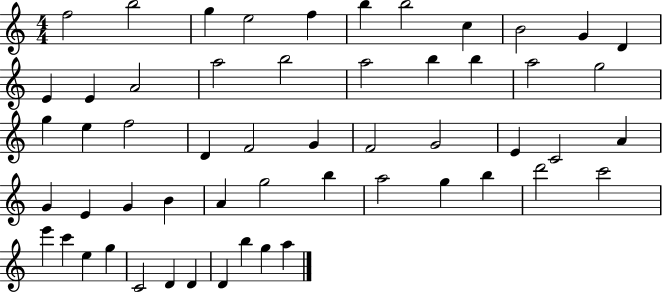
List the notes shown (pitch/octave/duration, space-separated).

F5/h B5/h G5/q E5/h F5/q B5/q B5/h C5/q B4/h G4/q D4/q E4/q E4/q A4/h A5/h B5/h A5/h B5/q B5/q A5/h G5/h G5/q E5/q F5/h D4/q F4/h G4/q F4/h G4/h E4/q C4/h A4/q G4/q E4/q G4/q B4/q A4/q G5/h B5/q A5/h G5/q B5/q D6/h C6/h E6/q C6/q E5/q G5/q C4/h D4/q D4/q D4/q B5/q G5/q A5/q